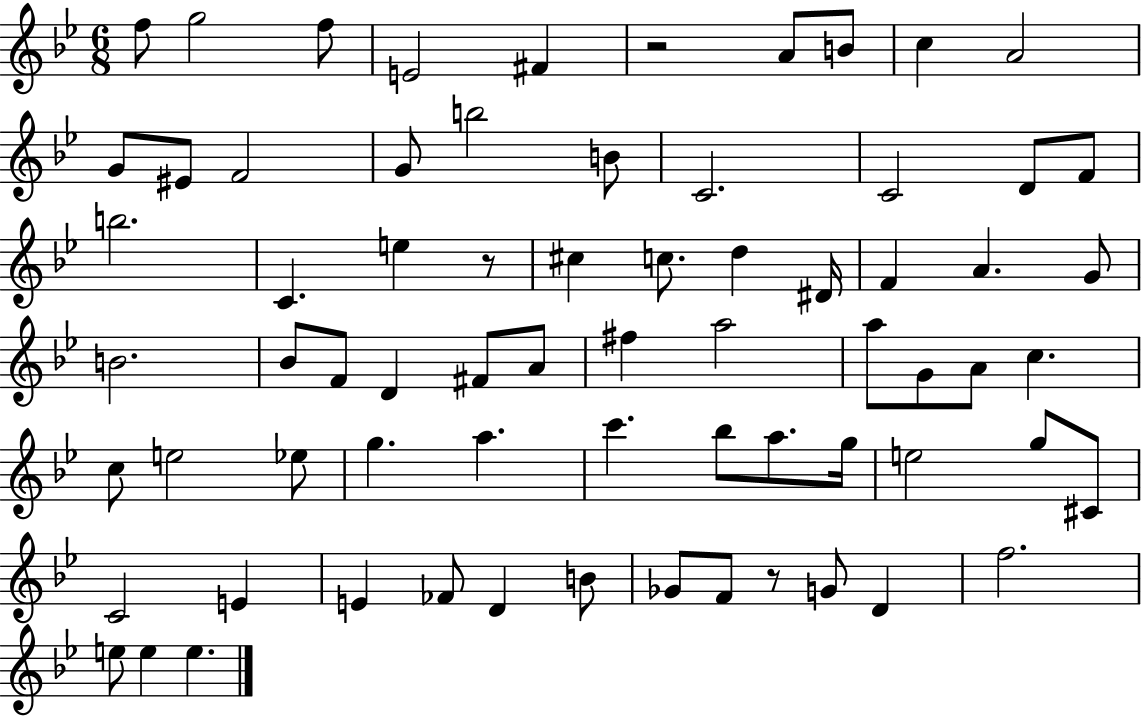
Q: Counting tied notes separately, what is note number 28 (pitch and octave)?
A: A4